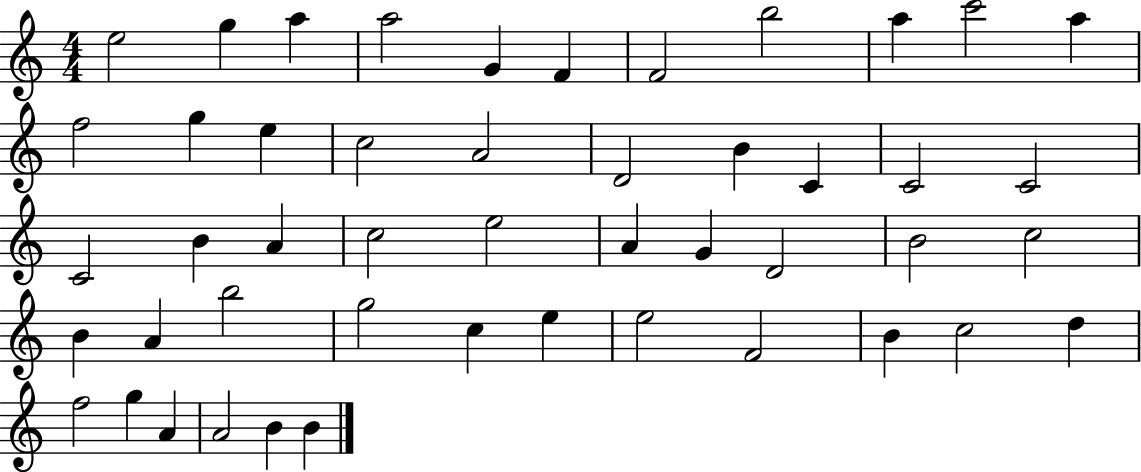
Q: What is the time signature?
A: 4/4